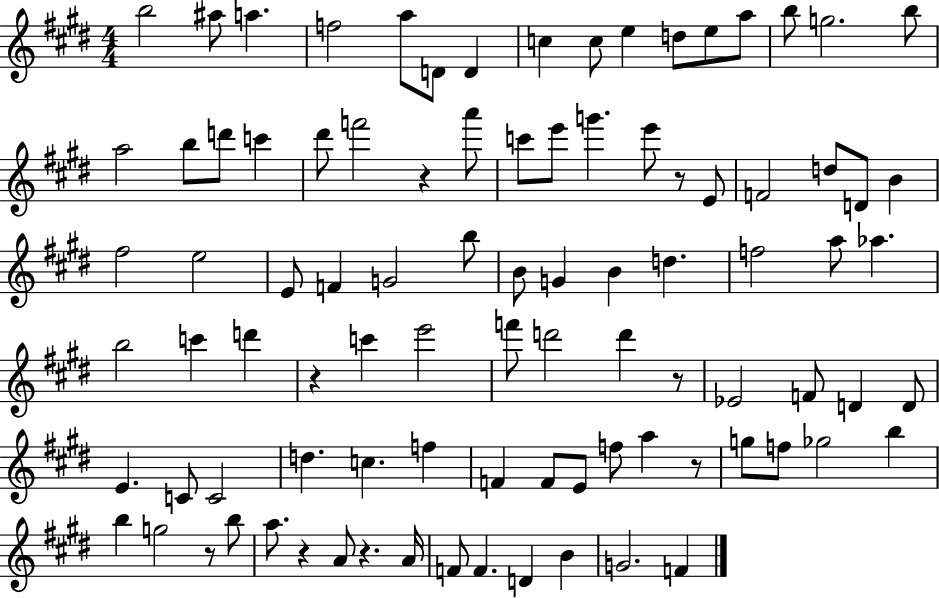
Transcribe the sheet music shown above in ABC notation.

X:1
T:
M:4/4
L:1/8
K:E
b4 ^a =a3 | =f4 a =D =D2 | =c2 =c e2 =d e a | b =g6 b |
a4 b =d' =c'2 | d' =f'4 z2 a' | =c' e' =g'3 e' z E | =F4 =d =D B2 |
f4 e4 | E =F2 =G4 b | B =G2 B2 =d3 | =f4 a _a3 |
b4 =c'2 =d'2 | z2 =c'2 e'4 | =f' =d'4 =d'2 z | _E4 =F =D2 =D |
E3 =C =C4 | =d3 =c3 =f2 | =F2 =F E =f a2 z | =g =f _g4 b2 |
b2 =g4 z b | a3/2 z2 A z3 A/2 | =F =F3 =D2 B2 | =G6 =F2 |]